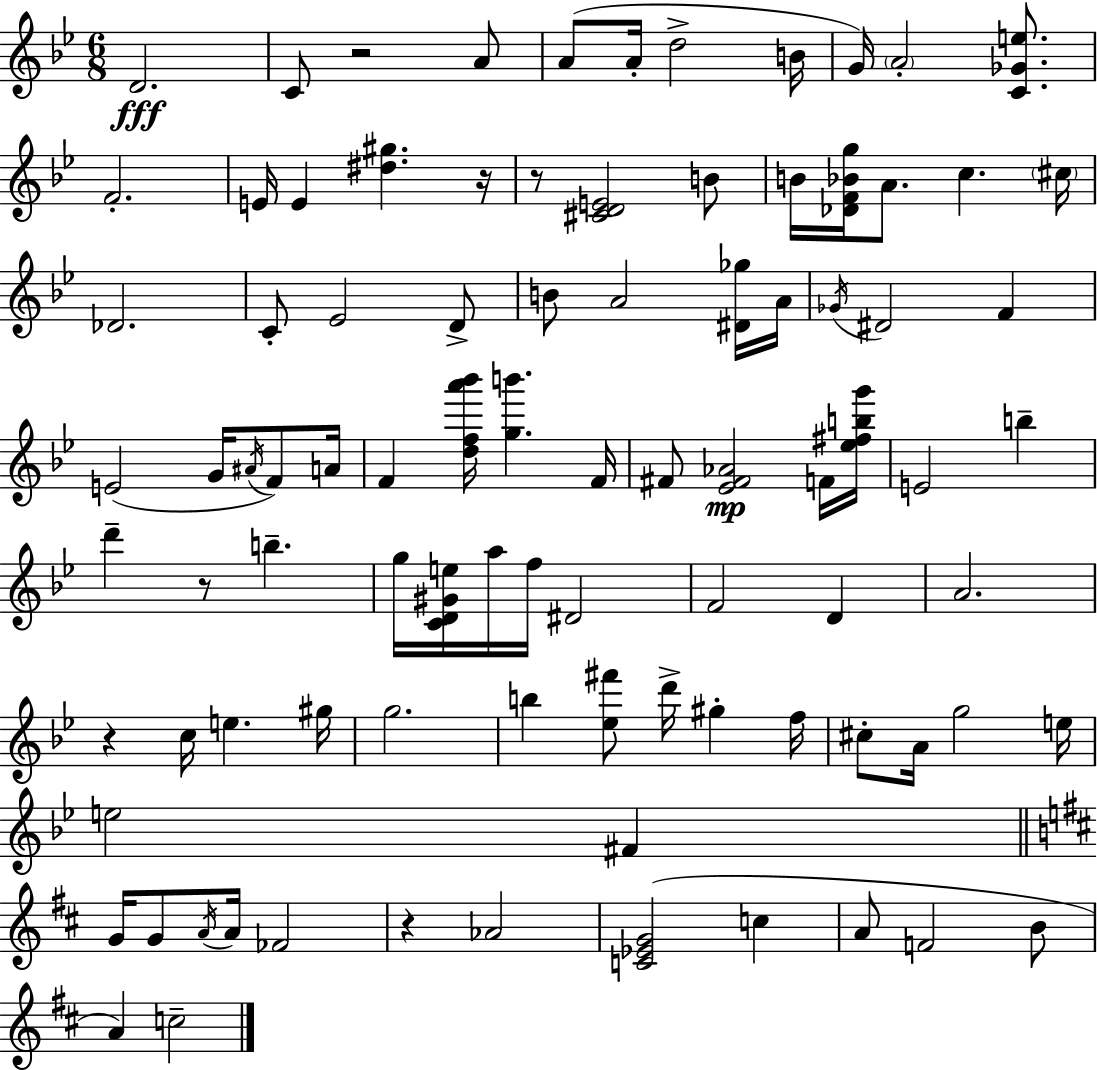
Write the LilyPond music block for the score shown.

{
  \clef treble
  \numericTimeSignature
  \time 6/8
  \key g \minor
  d'2.\fff | c'8 r2 a'8 | a'8( a'16-. d''2-> b'16 | g'16) \parenthesize a'2-. <c' ges' e''>8. | \break f'2.-. | e'16 e'4 <dis'' gis''>4. r16 | r8 <cis' d' e'>2 b'8 | b'16 <des' f' bes' g''>16 a'8. c''4. \parenthesize cis''16 | \break des'2. | c'8-. ees'2 d'8-> | b'8 a'2 <dis' ges''>16 a'16 | \acciaccatura { ges'16 } dis'2 f'4 | \break e'2( g'16 \acciaccatura { ais'16 } f'8) a'16 | f'4 <d'' f'' a''' bes'''>16 <g'' b'''>4. f'16 | fis'8 <ees' fis' aes'>2\mp f'16 <ees'' fis'' b'' g'''>16 | e'2 b''4-- | \break d'''4-- r8 b''4.-- | g''16 <c' d' gis' e''>16 a''16 f''16 dis'2 | f'2 d'4 | a'2. | \break r4 c''16 e''4. gis''16 | g''2. | b''4 <ees'' fis'''>8 d'''16-> gis''4-. f''16 | cis''8-. a'16 g''2 e''16 | \break e''2 fis'4 | \bar "||" \break \key d \major g'16 g'8 \acciaccatura { a'16 } a'16 fes'2 | r4 aes'2 | <c' ees' g'>2( c''4 | a'8 f'2 b'8 | \break a'4) c''2-- | \bar "|."
}